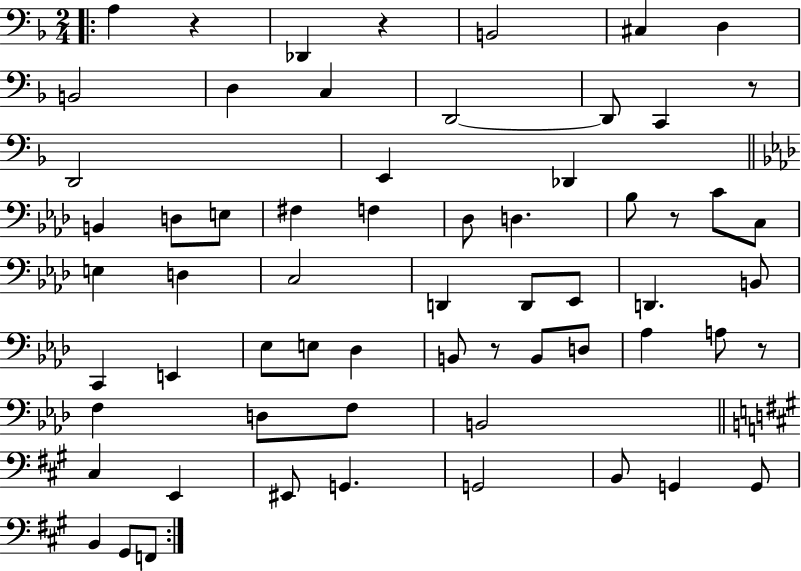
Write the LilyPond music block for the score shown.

{
  \clef bass
  \numericTimeSignature
  \time 2/4
  \key f \major
  \repeat volta 2 { \bar ".|:" a4 r4 | des,4 r4 | b,2 | cis4 d4 | \break b,2 | d4 c4 | d,2~ | d,8 c,4 r8 | \break d,2 | e,4 des,4 | \bar "||" \break \key aes \major b,4 d8 e8 | fis4 f4 | des8 d4. | bes8 r8 c'8 c8 | \break e4 d4 | c2 | d,4 d,8 ees,8 | d,4. b,8 | \break c,4 e,4 | ees8 e8 des4 | b,8 r8 b,8 d8 | aes4 a8 r8 | \break f4 d8 f8 | b,2 | \bar "||" \break \key a \major cis4 e,4 | eis,8 g,4. | g,2 | b,8 g,4 g,8 | \break b,4 gis,8 f,8 | }
}